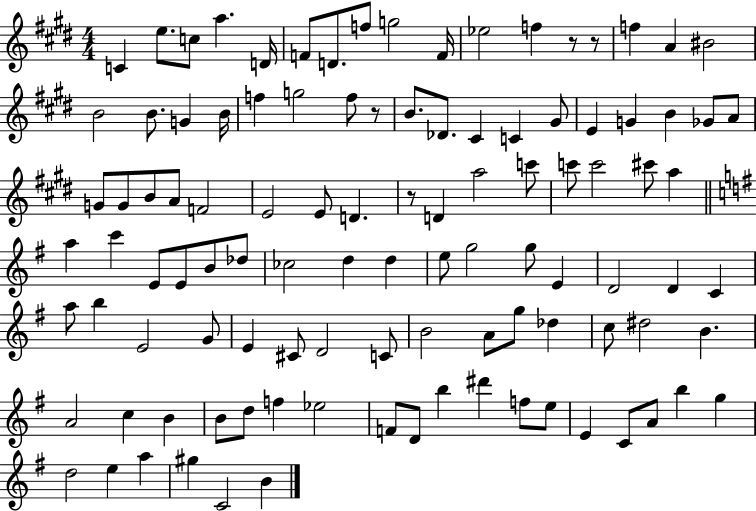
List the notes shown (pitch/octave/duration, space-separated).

C4/q E5/e. C5/e A5/q. D4/s F4/e D4/e. F5/e G5/h F4/s Eb5/h F5/q R/e R/e F5/q A4/q B#4/h B4/h B4/e. G4/q B4/s F5/q G5/h F5/e R/e B4/e. Db4/e. C#4/q C4/q G#4/e E4/q G4/q B4/q Gb4/e A4/e G4/e G4/e B4/e A4/e F4/h E4/h E4/e D4/q. R/e D4/q A5/h C6/e C6/e C6/h C#6/e A5/q A5/q C6/q E4/e E4/e B4/e Db5/e Cb5/h D5/q D5/q E5/e G5/h G5/e E4/q D4/h D4/q C4/q A5/e B5/q E4/h G4/e E4/q C#4/e D4/h C4/e B4/h A4/e G5/e Db5/q C5/e D#5/h B4/q. A4/h C5/q B4/q B4/e D5/e F5/q Eb5/h F4/e D4/e B5/q D#6/q F5/e E5/e E4/q C4/e A4/e B5/q G5/q D5/h E5/q A5/q G#5/q C4/h B4/q